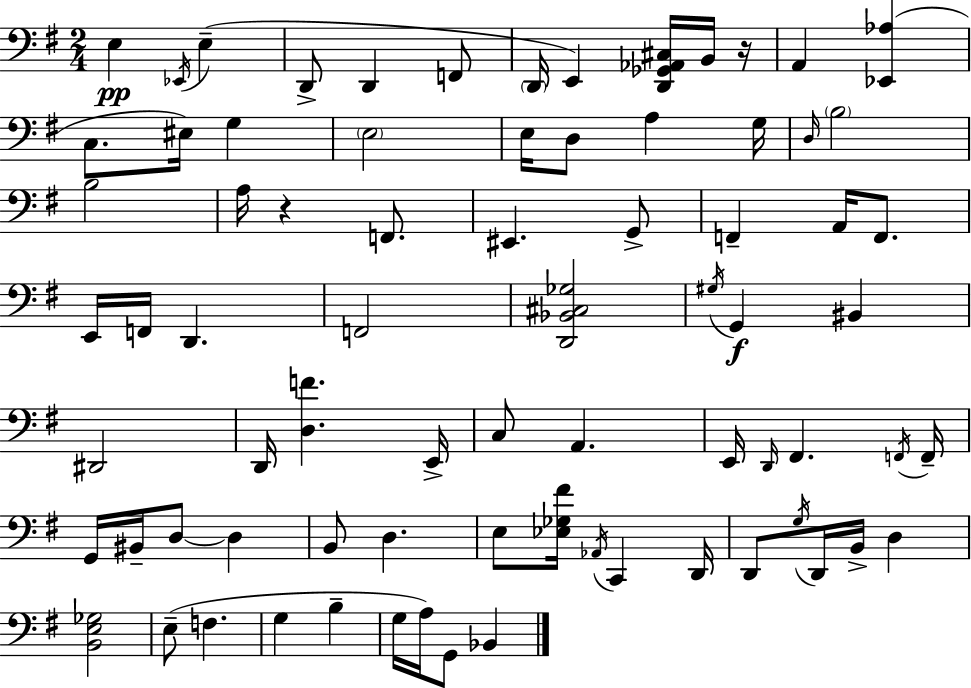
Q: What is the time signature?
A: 2/4